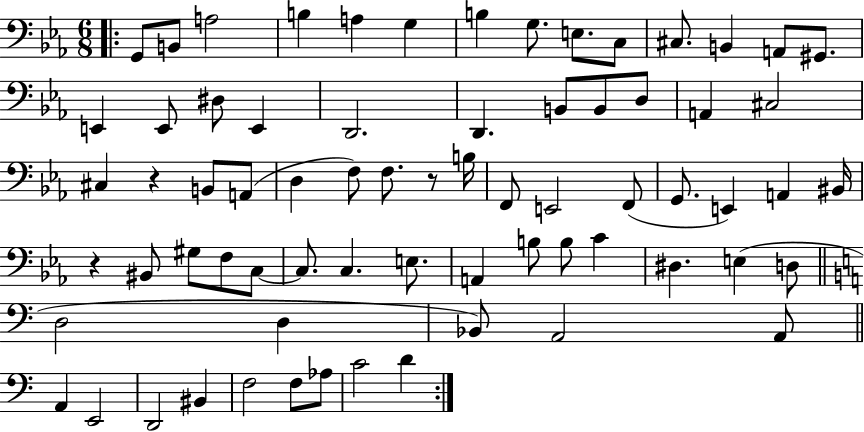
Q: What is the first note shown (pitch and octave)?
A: G2